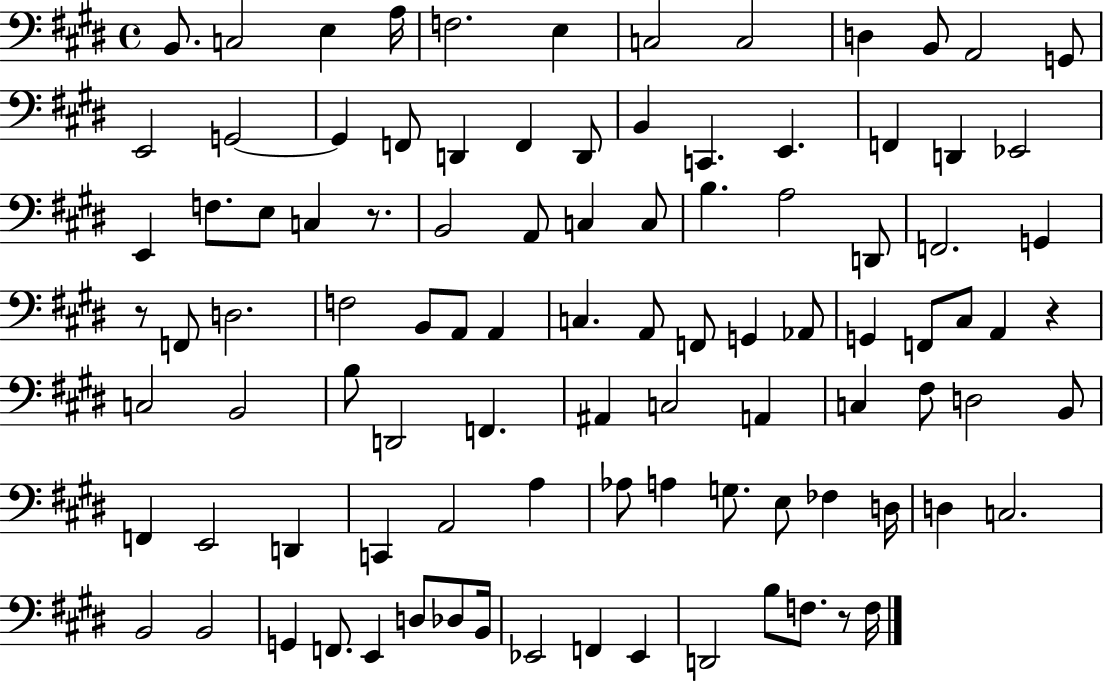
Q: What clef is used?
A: bass